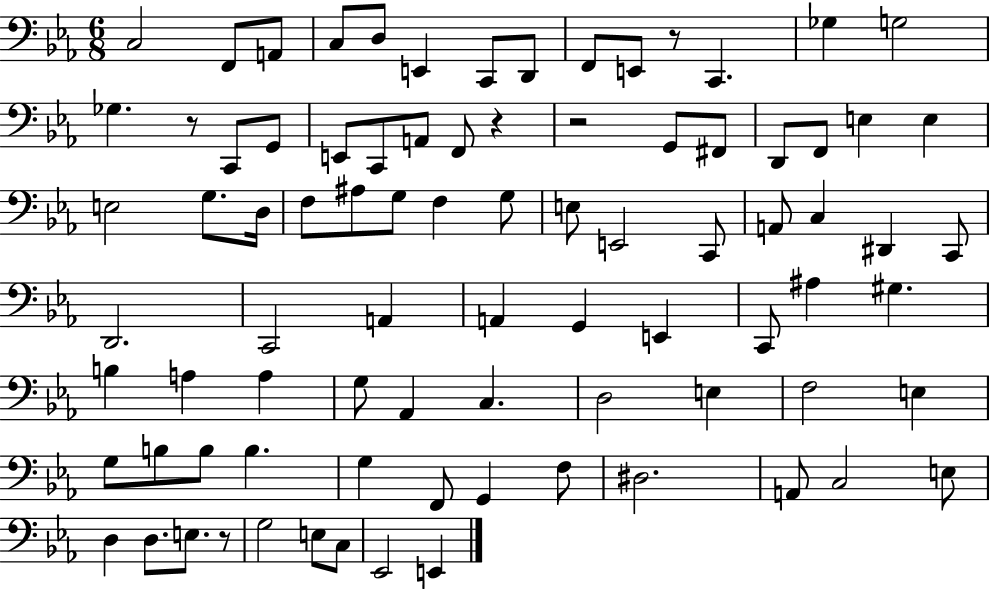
{
  \clef bass
  \numericTimeSignature
  \time 6/8
  \key ees \major
  c2 f,8 a,8 | c8 d8 e,4 c,8 d,8 | f,8 e,8 r8 c,4. | ges4 g2 | \break ges4. r8 c,8 g,8 | e,8 c,8 a,8 f,8 r4 | r2 g,8 fis,8 | d,8 f,8 e4 e4 | \break e2 g8. d16 | f8 ais8 g8 f4 g8 | e8 e,2 c,8 | a,8 c4 dis,4 c,8 | \break d,2. | c,2 a,4 | a,4 g,4 e,4 | c,8 ais4 gis4. | \break b4 a4 a4 | g8 aes,4 c4. | d2 e4 | f2 e4 | \break g8 b8 b8 b4. | g4 f,8 g,4 f8 | dis2. | a,8 c2 e8 | \break d4 d8. e8. r8 | g2 e8 c8 | ees,2 e,4 | \bar "|."
}